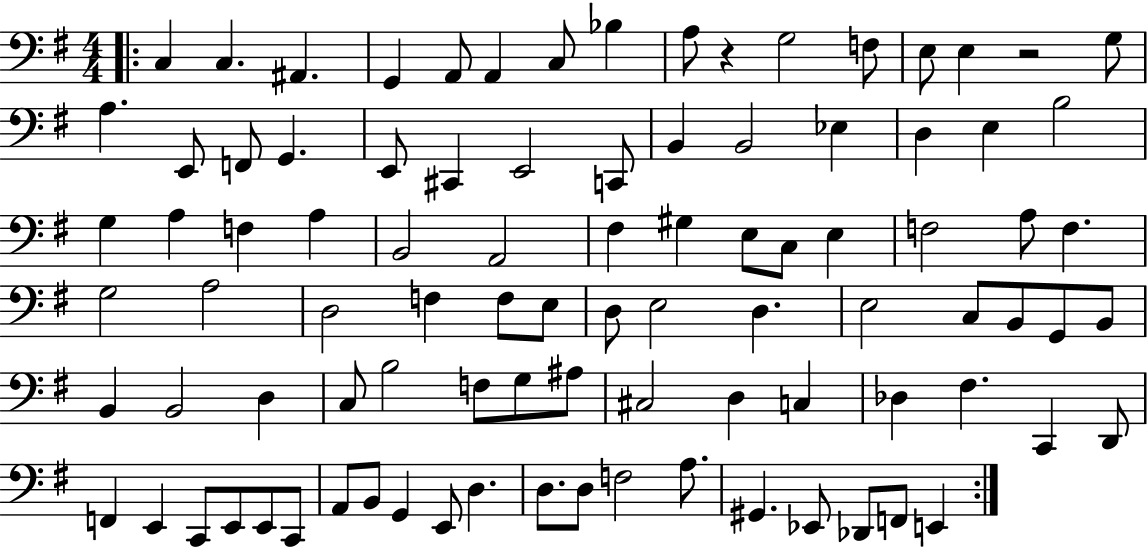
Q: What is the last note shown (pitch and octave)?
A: E2